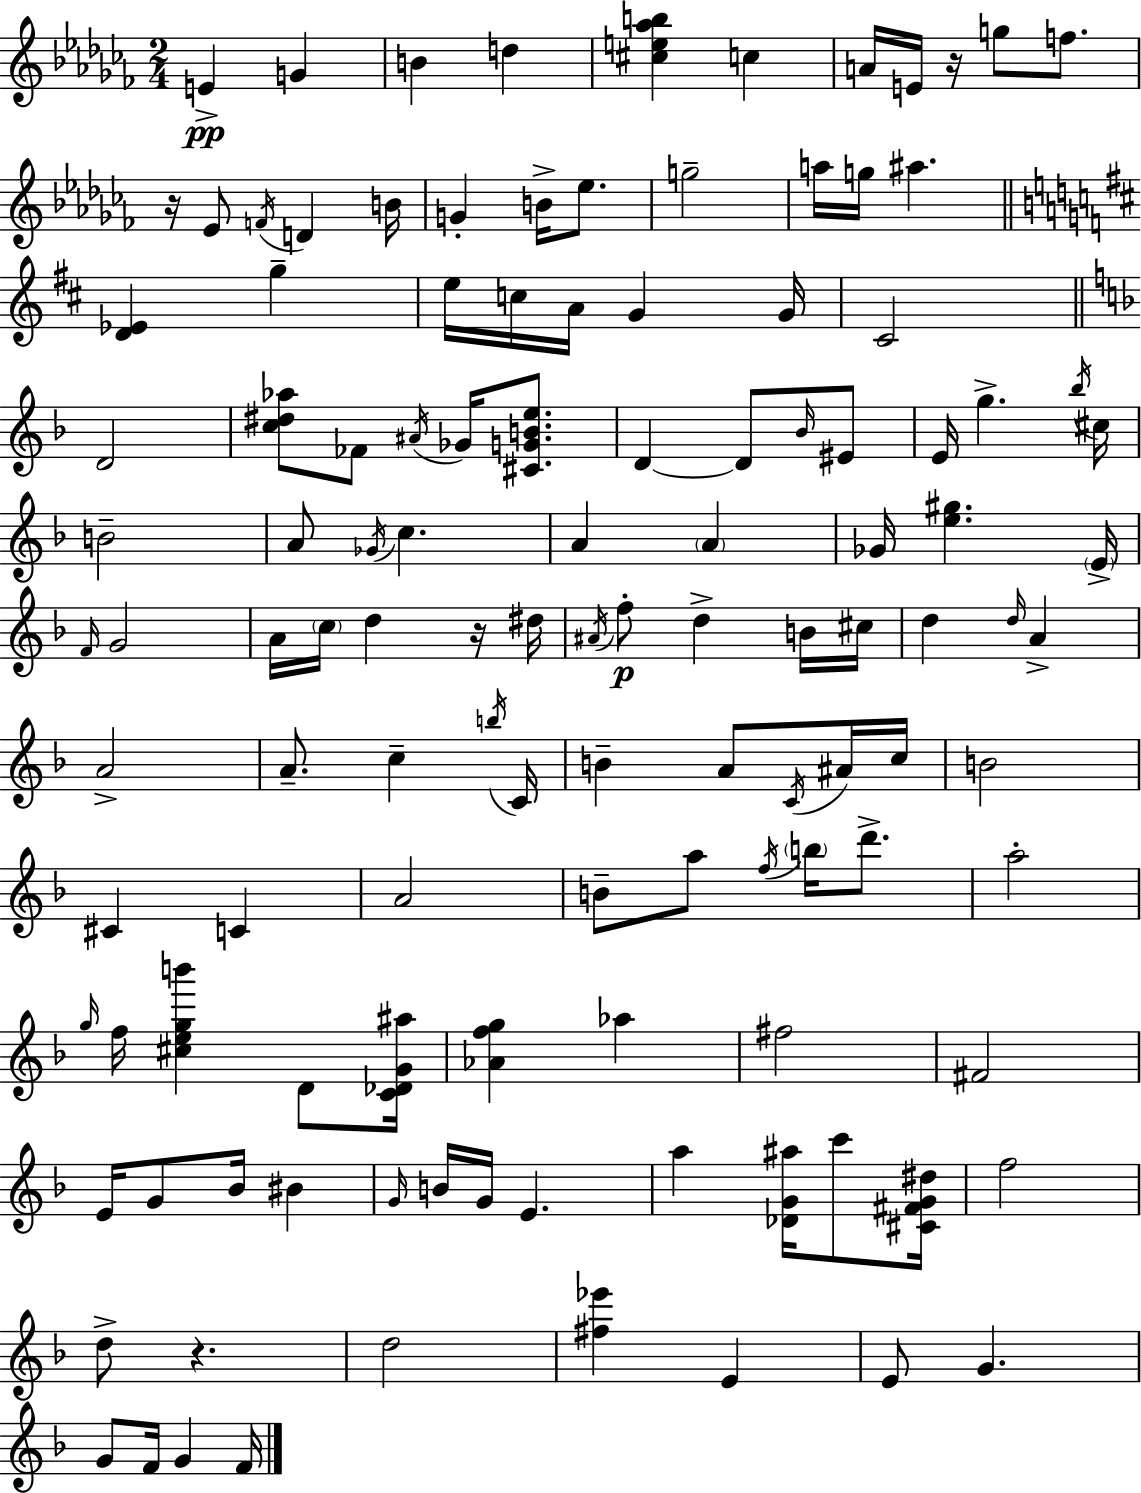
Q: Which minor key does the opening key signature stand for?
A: Ab minor